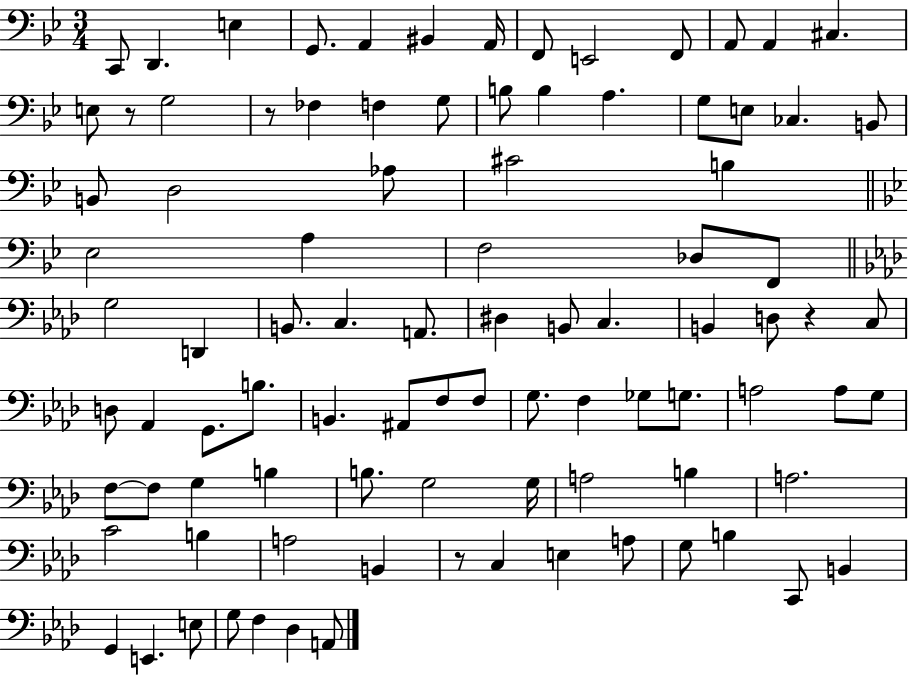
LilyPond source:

{
  \clef bass
  \numericTimeSignature
  \time 3/4
  \key bes \major
  c,8 d,4. e4 | g,8. a,4 bis,4 a,16 | f,8 e,2 f,8 | a,8 a,4 cis4. | \break e8 r8 g2 | r8 fes4 f4 g8 | b8 b4 a4. | g8 e8 ces4. b,8 | \break b,8 d2 aes8 | cis'2 b4 | \bar "||" \break \key bes \major ees2 a4 | f2 des8 f,8 | \bar "||" \break \key aes \major g2 d,4 | b,8. c4. a,8. | dis4 b,8 c4. | b,4 d8 r4 c8 | \break d8 aes,4 g,8. b8. | b,4. ais,8 f8 f8 | g8. f4 ges8 g8. | a2 a8 g8 | \break f8~ f8 g4 b4 | b8. g2 g16 | a2 b4 | a2. | \break c'2 b4 | a2 b,4 | r8 c4 e4 a8 | g8 b4 c,8 b,4 | \break g,4 e,4. e8 | g8 f4 des4 a,8 | \bar "|."
}